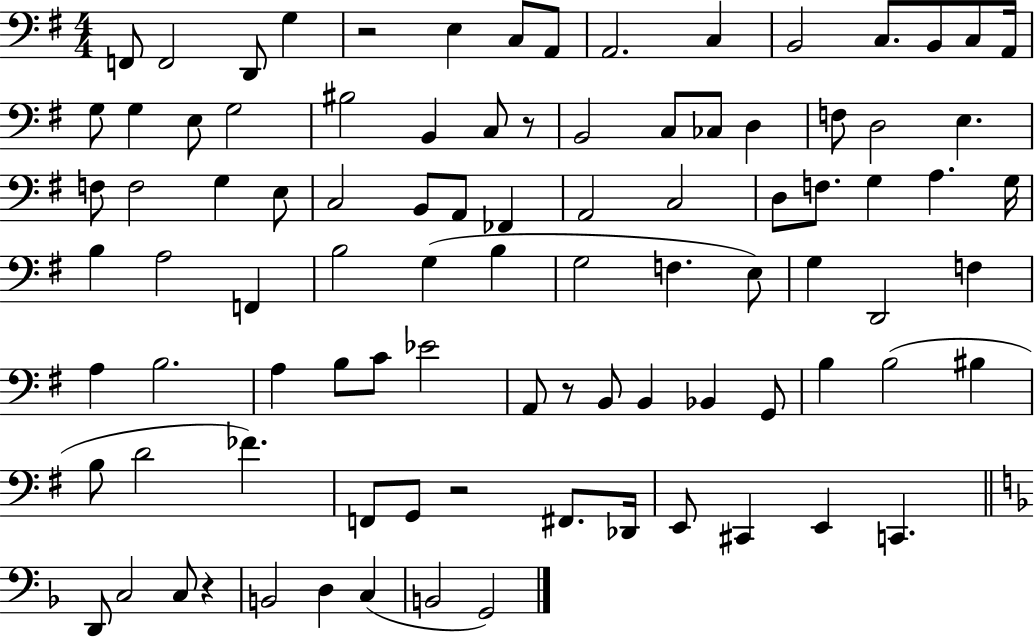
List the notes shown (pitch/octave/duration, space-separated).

F2/e F2/h D2/e G3/q R/h E3/q C3/e A2/e A2/h. C3/q B2/h C3/e. B2/e C3/e A2/s G3/e G3/q E3/e G3/h B#3/h B2/q C3/e R/e B2/h C3/e Cb3/e D3/q F3/e D3/h E3/q. F3/e F3/h G3/q E3/e C3/h B2/e A2/e Fb2/q A2/h C3/h D3/e F3/e. G3/q A3/q. G3/s B3/q A3/h F2/q B3/h G3/q B3/q G3/h F3/q. E3/e G3/q D2/h F3/q A3/q B3/h. A3/q B3/e C4/e Eb4/h A2/e R/e B2/e B2/q Bb2/q G2/e B3/q B3/h B#3/q B3/e D4/h Fb4/q. F2/e G2/e R/h F#2/e. Db2/s E2/e C#2/q E2/q C2/q. D2/e C3/h C3/e R/q B2/h D3/q C3/q B2/h G2/h